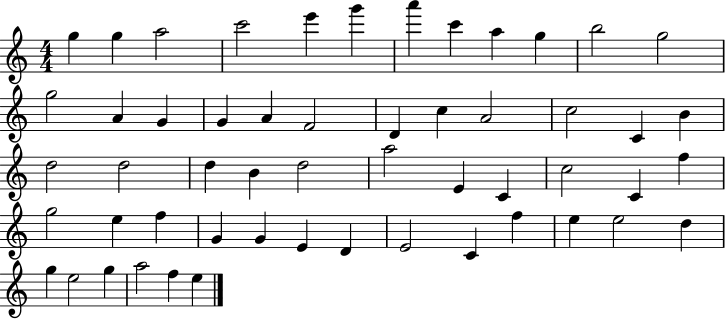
G5/q G5/q A5/h C6/h E6/q G6/q A6/q C6/q A5/q G5/q B5/h G5/h G5/h A4/q G4/q G4/q A4/q F4/h D4/q C5/q A4/h C5/h C4/q B4/q D5/h D5/h D5/q B4/q D5/h A5/h E4/q C4/q C5/h C4/q F5/q G5/h E5/q F5/q G4/q G4/q E4/q D4/q E4/h C4/q F5/q E5/q E5/h D5/q G5/q E5/h G5/q A5/h F5/q E5/q